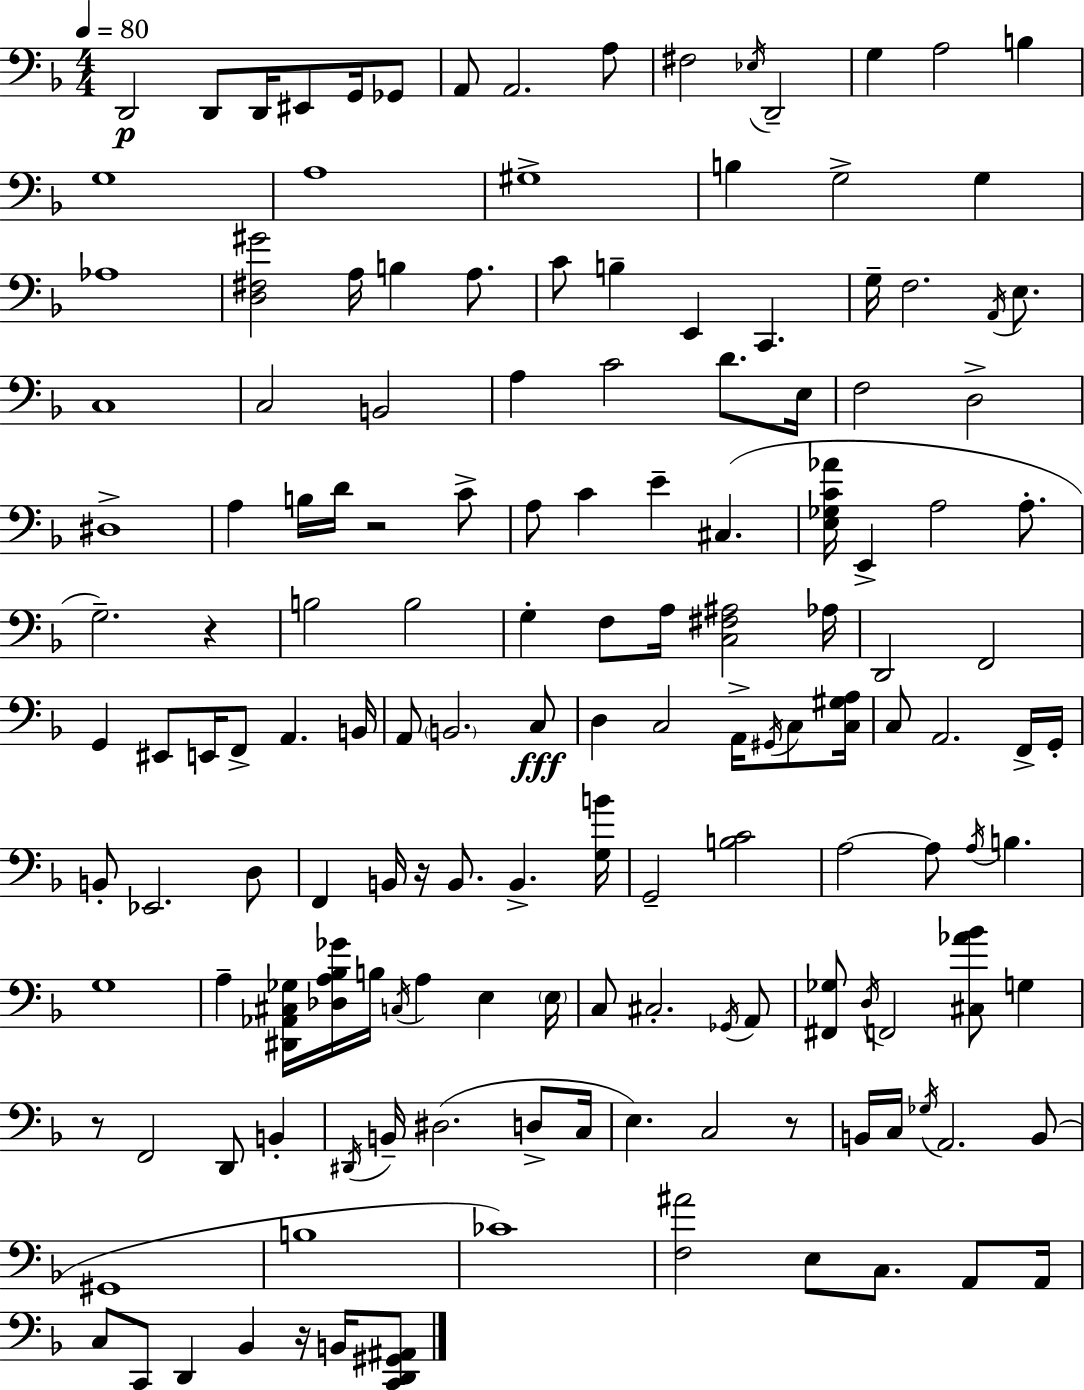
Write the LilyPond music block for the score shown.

{
  \clef bass
  \numericTimeSignature
  \time 4/4
  \key f \major
  \tempo 4 = 80
  d,2\p d,8 d,16 eis,8 g,16 ges,8 | a,8 a,2. a8 | fis2 \acciaccatura { ees16 } d,2-- | g4 a2 b4 | \break g1 | a1 | gis1-> | b4 g2-> g4 | \break aes1 | <d fis gis'>2 a16 b4 a8. | c'8 b4-- e,4 c,4. | g16-- f2. \acciaccatura { a,16 } e8. | \break c1 | c2 b,2 | a4 c'2 d'8. e16 | f2 d2-> | \break dis1-> | a4 b16 d'16 r2 c'8-> | a8 c'4 e'4-- cis4.( | <e ges c' aes'>16 e,4-> a2 a8.-. | \break g2.--) r4 | b2 b2 | g4-. f8 a16 <c fis ais>2 aes16 | d,2 f,2 | \break g,4 eis,8 e,16 f,8-> a,4. b,16 | a,8 \parenthesize b,2. c8\fff | d4 c2 a,16-> \acciaccatura { gis,16 } c8 <c gis a>16 | c8 a,2. f,16-> g,16-. | \break b,8-. ees,2. d8 | f,4 b,16 r16 b,8. b,4.-> <g b'>16 | g,2-- <b c'>2 | a2~ a8 \acciaccatura { a16 } b4. | \break g1 | a4-- <dis, aes, cis ges>16 <des a bes ges'>16 b16 \acciaccatura { c16 } a4 e4 \parenthesize e16 | c8 cis2.-. \acciaccatura { ges,16 } a,8 | <fis, ges>8 \acciaccatura { d16 } f,2 <cis aes' bes'>8 g4 | \break r8 f,2 d,8 b,4-. | \acciaccatura { dis,16 } b,16-- dis2.( d8-> c16 | e4.) c2 r8 | b,16 c16 \acciaccatura { ges16 } a,2. b,8( | \break gis,1 | b1 | ces'1) | <f ais'>2 e8 c8. a,8 a,16 | \break c8 c,8 d,4 bes,4 r16 b,16 <c, d, gis, ais,>8 | \bar "|."
}